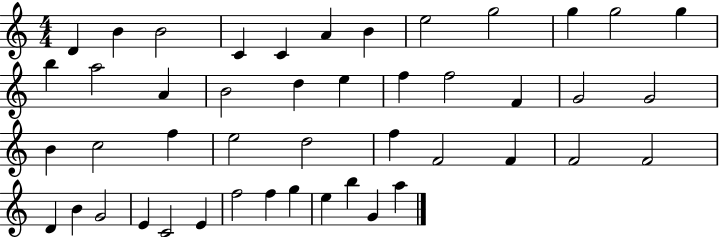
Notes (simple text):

D4/q B4/q B4/h C4/q C4/q A4/q B4/q E5/h G5/h G5/q G5/h G5/q B5/q A5/h A4/q B4/h D5/q E5/q F5/q F5/h F4/q G4/h G4/h B4/q C5/h F5/q E5/h D5/h F5/q F4/h F4/q F4/h F4/h D4/q B4/q G4/h E4/q C4/h E4/q F5/h F5/q G5/q E5/q B5/q G4/q A5/q